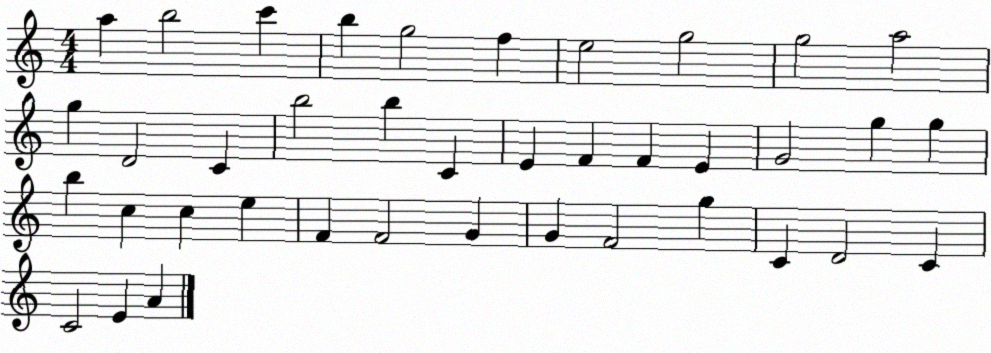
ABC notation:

X:1
T:
M:4/4
L:1/8
K:C
a2 b4 c'2 | b2 g4 f2 | e4 g4 | g4 a4 |
g2 D4 C2 | b4 b2 C2 | E2 F2 F2 E2 | G4 g2 g2 |
b2 c2 c2 e2 | F2 F4 G2 | G2 F4 g2 | C2 D4 C2 |
C4 E2 A2 |]